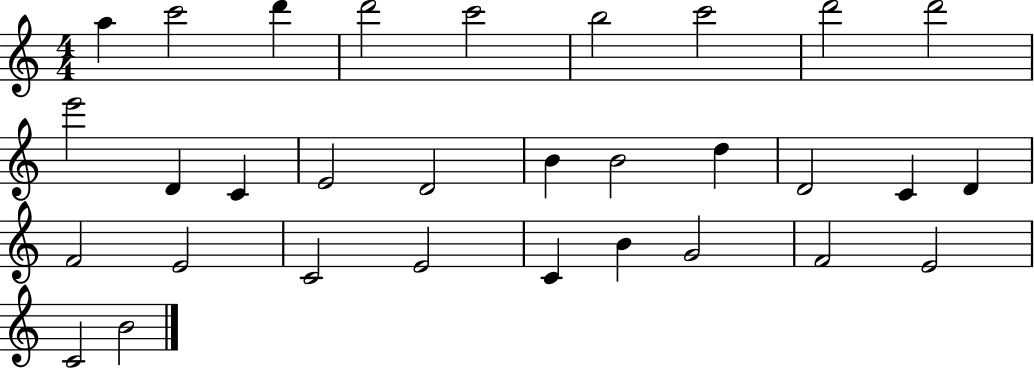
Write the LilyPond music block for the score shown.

{
  \clef treble
  \numericTimeSignature
  \time 4/4
  \key c \major
  a''4 c'''2 d'''4 | d'''2 c'''2 | b''2 c'''2 | d'''2 d'''2 | \break e'''2 d'4 c'4 | e'2 d'2 | b'4 b'2 d''4 | d'2 c'4 d'4 | \break f'2 e'2 | c'2 e'2 | c'4 b'4 g'2 | f'2 e'2 | \break c'2 b'2 | \bar "|."
}